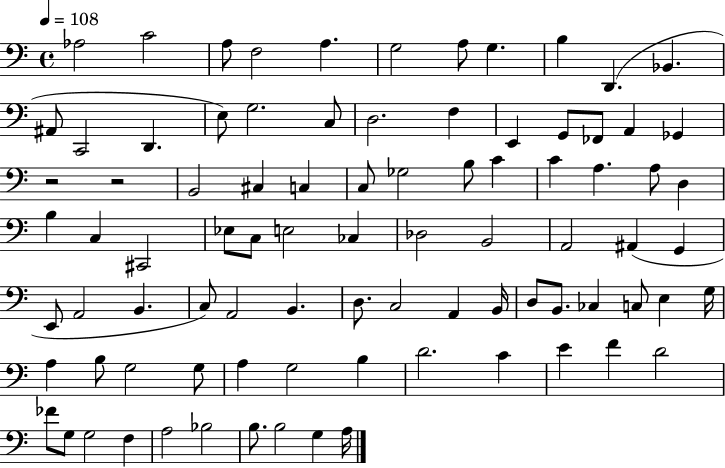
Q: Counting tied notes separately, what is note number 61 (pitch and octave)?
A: C3